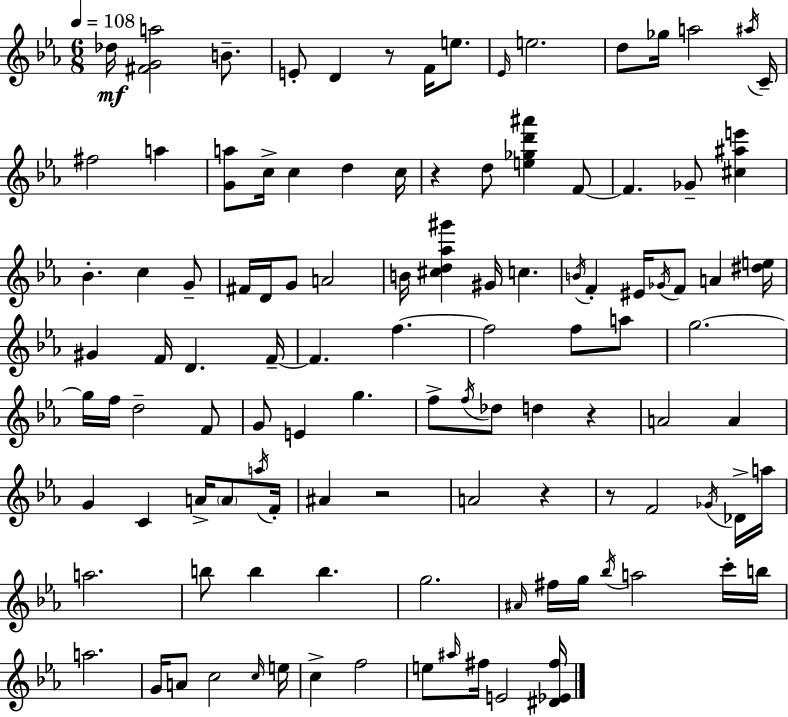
Db5/s [F#4,G4,A5]/h B4/e. E4/e D4/q R/e F4/s E5/e. {Eb4/s} E5/h. D5/e Gb5/s A5/h {A#5/s} C4/s F#5/h A5/q [G4,A5]/e C5/s C5/q D5/q C5/s R/q D5/e [E5,Gb5,D6,A#6]/q F4/e F4/q. Gb4/e [C#5,A#5,E6]/q Bb4/q. C5/q G4/e F#4/s D4/s G4/e A4/h B4/s [C#5,D5,Ab5,G#6]/q G#4/s C5/q. {B4/s} F4/q E#4/s {Gb4/s} F4/e A4/q [D#5,E5]/s G#4/q F4/s D4/q. F4/s F4/q. F5/q. F5/h F5/e A5/e G5/h. G5/s F5/s D5/h F4/e G4/e E4/q G5/q. F5/e {F5/s} Db5/e D5/q R/q A4/h A4/q G4/q C4/q A4/s A4/e {A5/s} F4/s A#4/q R/h A4/h R/q R/e F4/h {Gb4/s} Db4/s A5/s A5/h. B5/e B5/q B5/q. G5/h. {A#4/s} F#5/s G5/s {Bb5/s} A5/h C6/s B5/s A5/h. G4/s A4/e C5/h {C5/s} E5/s C5/q F5/h E5/e {A#5/s} F#5/s E4/h [D#4,Eb4,F#5]/s